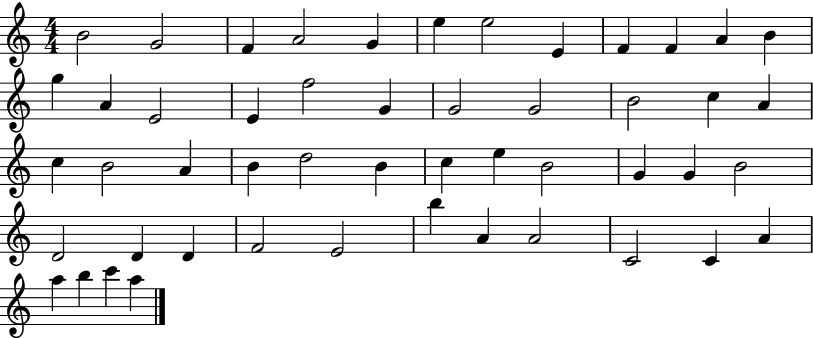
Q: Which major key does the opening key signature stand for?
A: C major